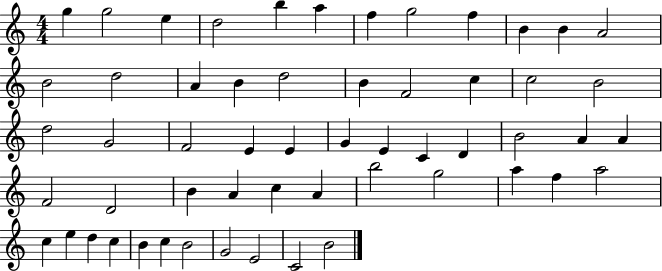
X:1
T:
M:4/4
L:1/8
K:C
g2 g4 e2 | d4 b2 a2 | f2 g4 f2 | B2 B2 A4 |
B4 d4 | A2 B2 d4 | B2 F4 c2 | c4 B4 |
d4 G4 | F4 E2 E2 | G2 E2 C2 D2 | B4 A2 A2 |
F4 D4 | B2 A2 c2 A2 | b4 g4 | a2 f2 a4 |
c2 e2 d2 c2 | B2 c2 B4 | G4 E4 | C4 B4 |]